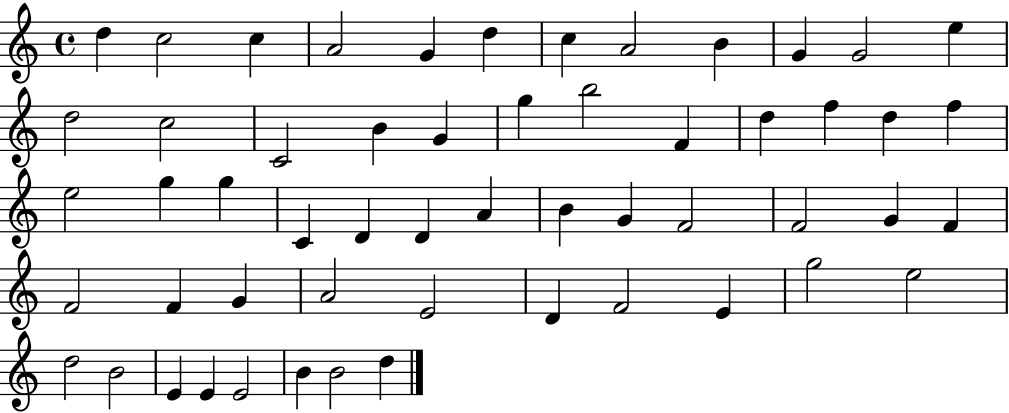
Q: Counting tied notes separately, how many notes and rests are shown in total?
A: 55